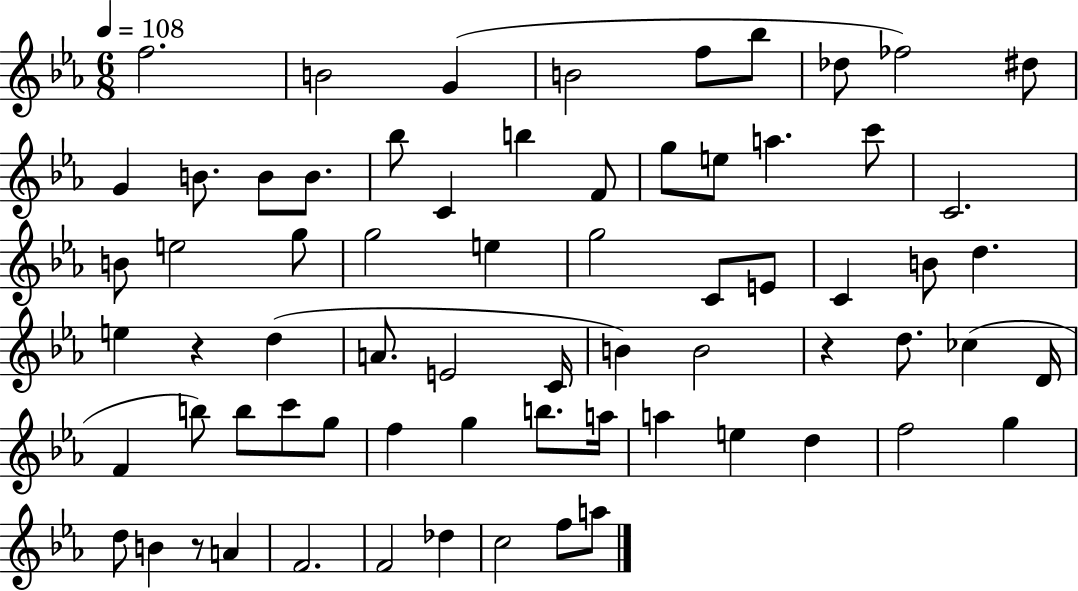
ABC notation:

X:1
T:
M:6/8
L:1/8
Q:1/4=108
K:Eb
f6 | =B4 (G2 | =B4 f _b | _d _f4) ^d |
G2 =B3/2 =B =B3/2 | b C2 =b2 F | g =e =a3 c' | C6 |
=B =e4 g | g4 =e2 | g4 C =E | C2 =B d3 |
=e2 z2 (d2 | =A3/2 =E4 C/2 | =B2) =B4 | z2 d3/2 (_c2 D/2 |
F2 =b) =b c' g | f2 g2 =b3/2 =a/2 | =a2 =e2 d2 | f4 g2 |
d =B2 z =A2 | F6 | F4 _d2 | c4 f =a |]